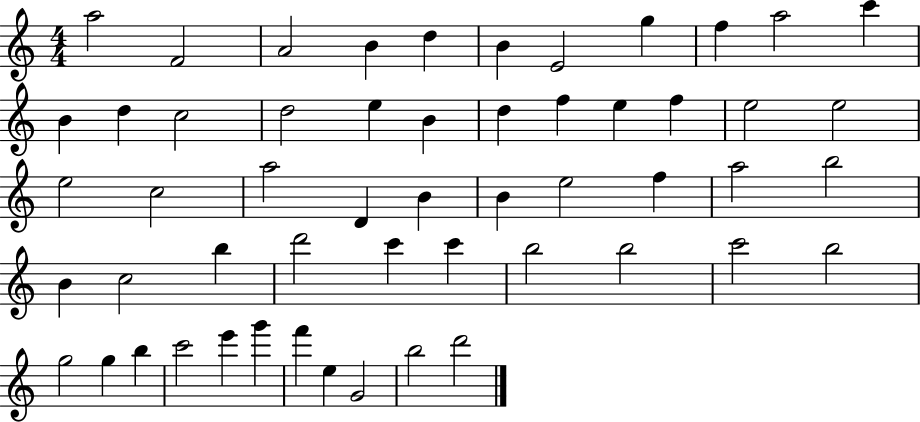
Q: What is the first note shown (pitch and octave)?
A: A5